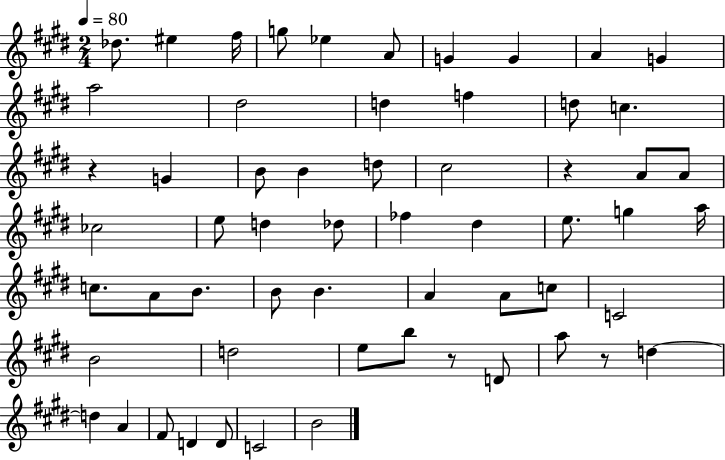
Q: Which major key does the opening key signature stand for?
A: E major